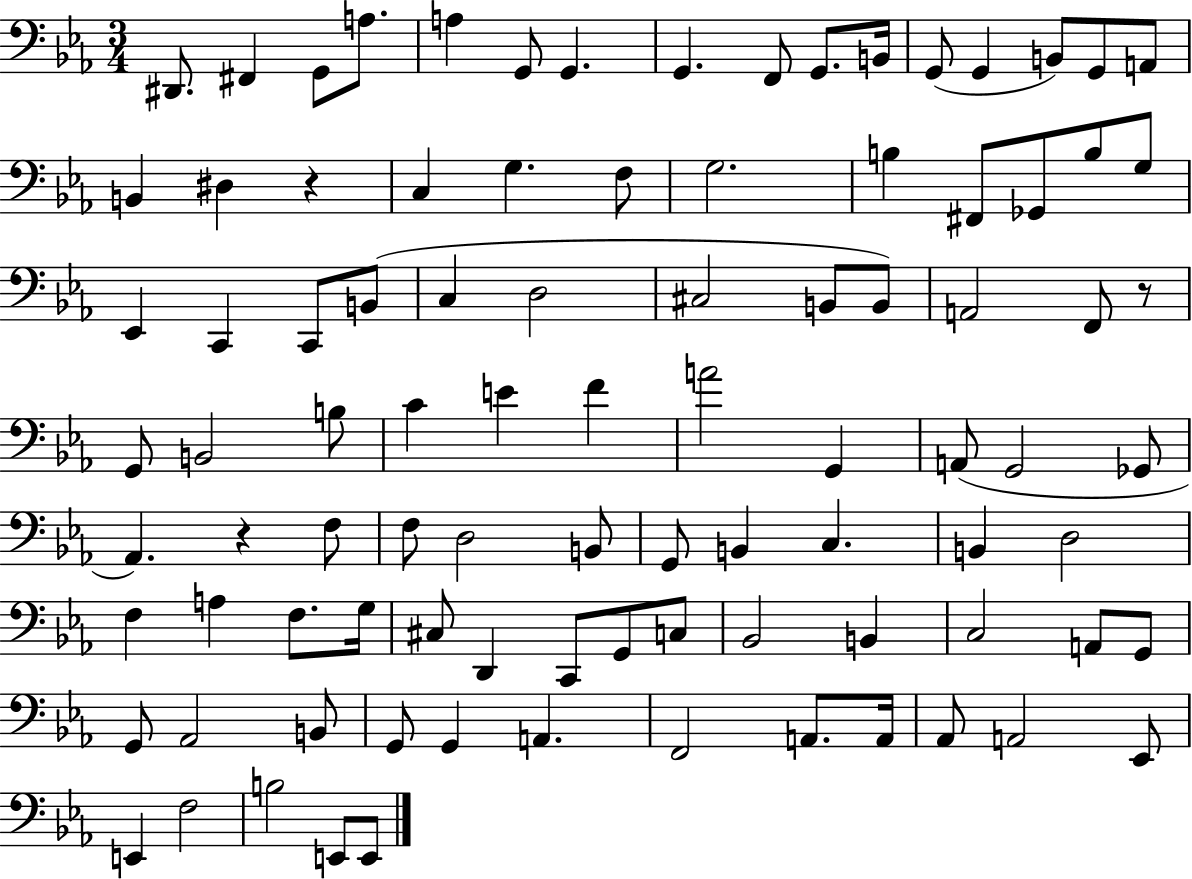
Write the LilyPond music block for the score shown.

{
  \clef bass
  \numericTimeSignature
  \time 3/4
  \key ees \major
  dis,8. fis,4 g,8 a8. | a4 g,8 g,4. | g,4. f,8 g,8. b,16 | g,8( g,4 b,8) g,8 a,8 | \break b,4 dis4 r4 | c4 g4. f8 | g2. | b4 fis,8 ges,8 b8 g8 | \break ees,4 c,4 c,8 b,8( | c4 d2 | cis2 b,8 b,8) | a,2 f,8 r8 | \break g,8 b,2 b8 | c'4 e'4 f'4 | a'2 g,4 | a,8( g,2 ges,8 | \break aes,4.) r4 f8 | f8 d2 b,8 | g,8 b,4 c4. | b,4 d2 | \break f4 a4 f8. g16 | cis8 d,4 c,8 g,8 c8 | bes,2 b,4 | c2 a,8 g,8 | \break g,8 aes,2 b,8 | g,8 g,4 a,4. | f,2 a,8. a,16 | aes,8 a,2 ees,8 | \break e,4 f2 | b2 e,8 e,8 | \bar "|."
}